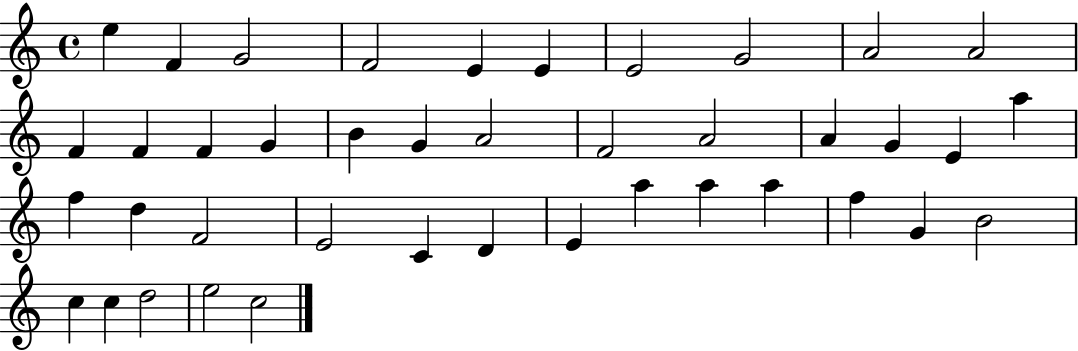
X:1
T:
M:C
L:1/8
K:C
e2 F2 G4 | F4 E2 E2 | E4 G4 | A4 A4 |
F2 F2 F2 G2 | B2 G2 A4 | F4 A4 | A2 G2 E2 a2 |
f2 d2 F4 | E4 C2 D2 | E2 a2 a2 a2 | f2 G2 B4 |
c2 c2 d4 | e4 c4 |]